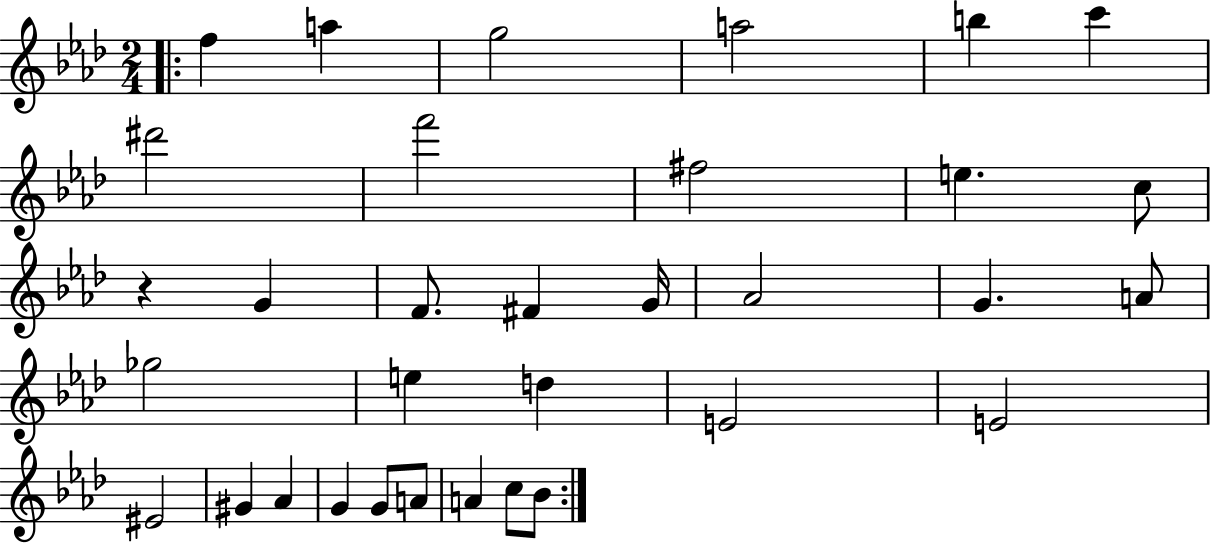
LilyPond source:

{
  \clef treble
  \numericTimeSignature
  \time 2/4
  \key aes \major
  \repeat volta 2 { \bar ".|:" f''4 a''4 | g''2 | a''2 | b''4 c'''4 | \break dis'''2 | f'''2 | fis''2 | e''4. c''8 | \break r4 g'4 | f'8. fis'4 g'16 | aes'2 | g'4. a'8 | \break ges''2 | e''4 d''4 | e'2 | e'2 | \break eis'2 | gis'4 aes'4 | g'4 g'8 a'8 | a'4 c''8 bes'8 | \break }
}